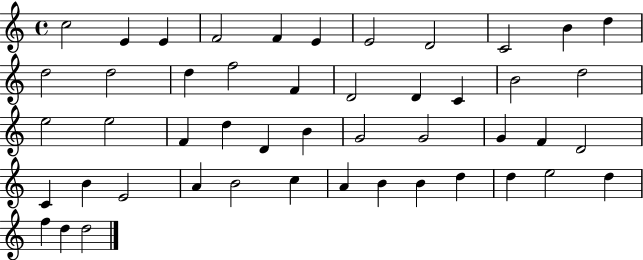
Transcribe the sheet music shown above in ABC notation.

X:1
T:
M:C
L:1/8
K:C
c4 E2 E2 | F4 F2 E2 | E4 D4 | C4 B2 d2 |
d4 d4 | d2 f4 F2 | D4 D2 C2 | B4 d4 |
e4 e4 | F2 d2 D2 B2 | G4 G4 | G2 F2 D4 |
C2 B2 E4 | A2 B4 c2 | A2 B2 B2 d2 | d2 e4 d2 |
f2 d2 d4 |]